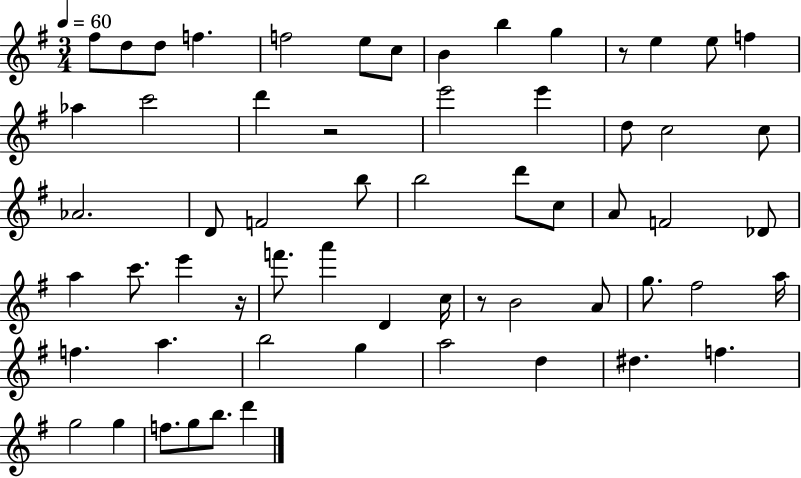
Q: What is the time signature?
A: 3/4